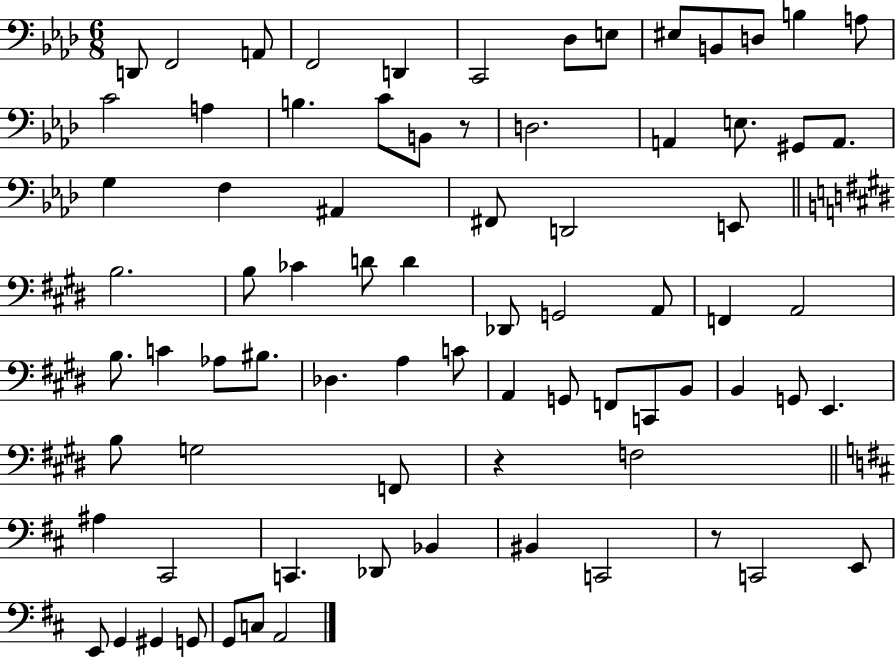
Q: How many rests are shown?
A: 3